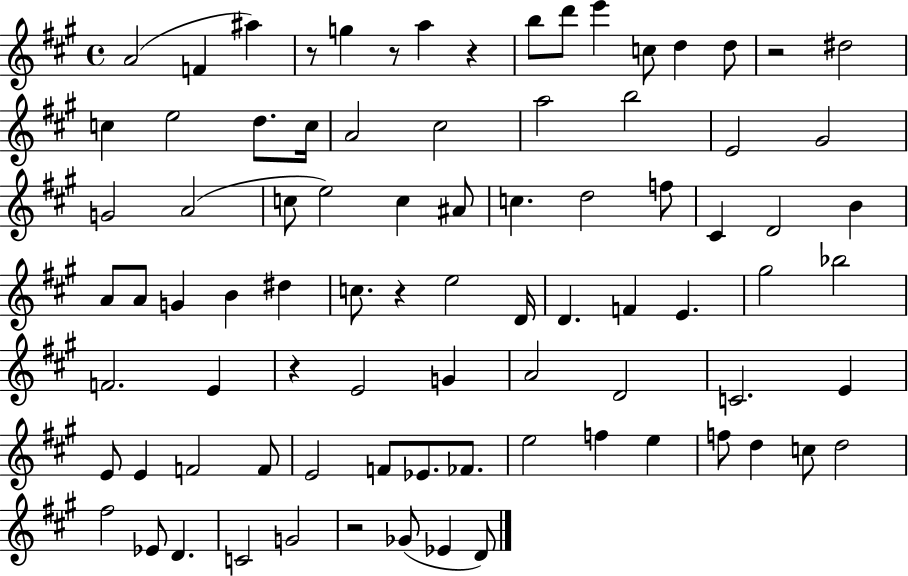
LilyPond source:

{
  \clef treble
  \time 4/4
  \defaultTimeSignature
  \key a \major
  a'2( f'4 ais''4) | r8 g''4 r8 a''4 r4 | b''8 d'''8 e'''4 c''8 d''4 d''8 | r2 dis''2 | \break c''4 e''2 d''8. c''16 | a'2 cis''2 | a''2 b''2 | e'2 gis'2 | \break g'2 a'2( | c''8 e''2) c''4 ais'8 | c''4. d''2 f''8 | cis'4 d'2 b'4 | \break a'8 a'8 g'4 b'4 dis''4 | c''8. r4 e''2 d'16 | d'4. f'4 e'4. | gis''2 bes''2 | \break f'2. e'4 | r4 e'2 g'4 | a'2 d'2 | c'2. e'4 | \break e'8 e'4 f'2 f'8 | e'2 f'8 ees'8. fes'8. | e''2 f''4 e''4 | f''8 d''4 c''8 d''2 | \break fis''2 ees'8 d'4. | c'2 g'2 | r2 ges'8( ees'4 d'8) | \bar "|."
}